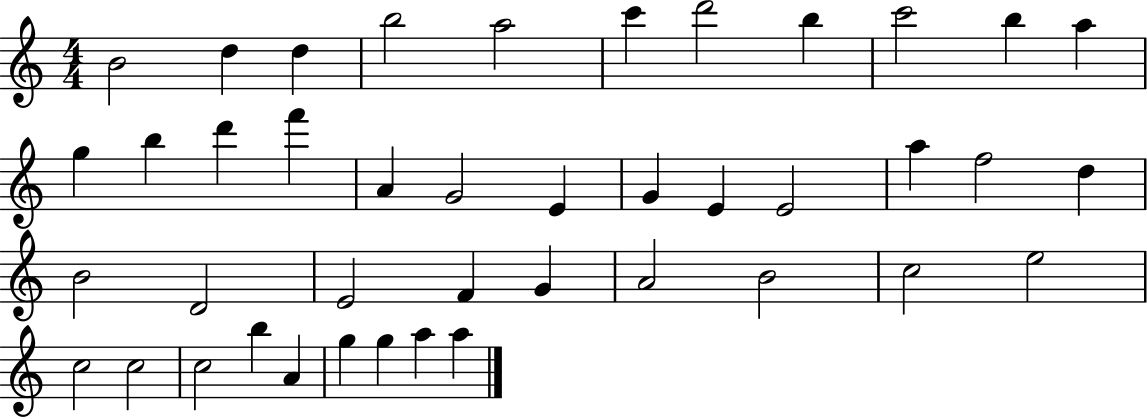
B4/h D5/q D5/q B5/h A5/h C6/q D6/h B5/q C6/h B5/q A5/q G5/q B5/q D6/q F6/q A4/q G4/h E4/q G4/q E4/q E4/h A5/q F5/h D5/q B4/h D4/h E4/h F4/q G4/q A4/h B4/h C5/h E5/h C5/h C5/h C5/h B5/q A4/q G5/q G5/q A5/q A5/q